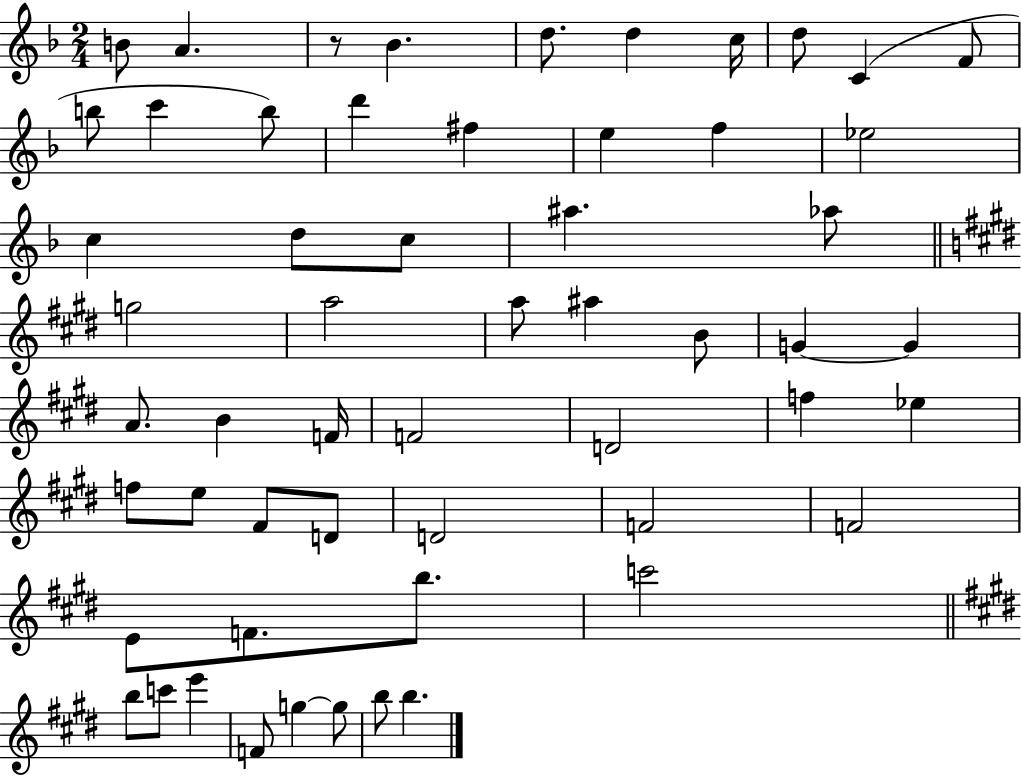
X:1
T:
M:2/4
L:1/8
K:F
=B A3 | z B3 | d3/2 d2 c/2 | d (C2 F |
=b c'2 =b) | d'2 ^f2 | e2 f2 | _e4 |
c2 d c | ^a3 _a ||
K:E
=g4 | a4 | a ^a2 B | =G2- =G2 |
A3/2 B2 =F/2 | =F4 | =D4 | =f2 _e2 |
=f e ^F =D | =D4 | =F4 | =F4 |
E =F3/2 b3/2 | =c'4 ||
K:E
b =c' e'2 | =F =g2- =g | b b3 |]